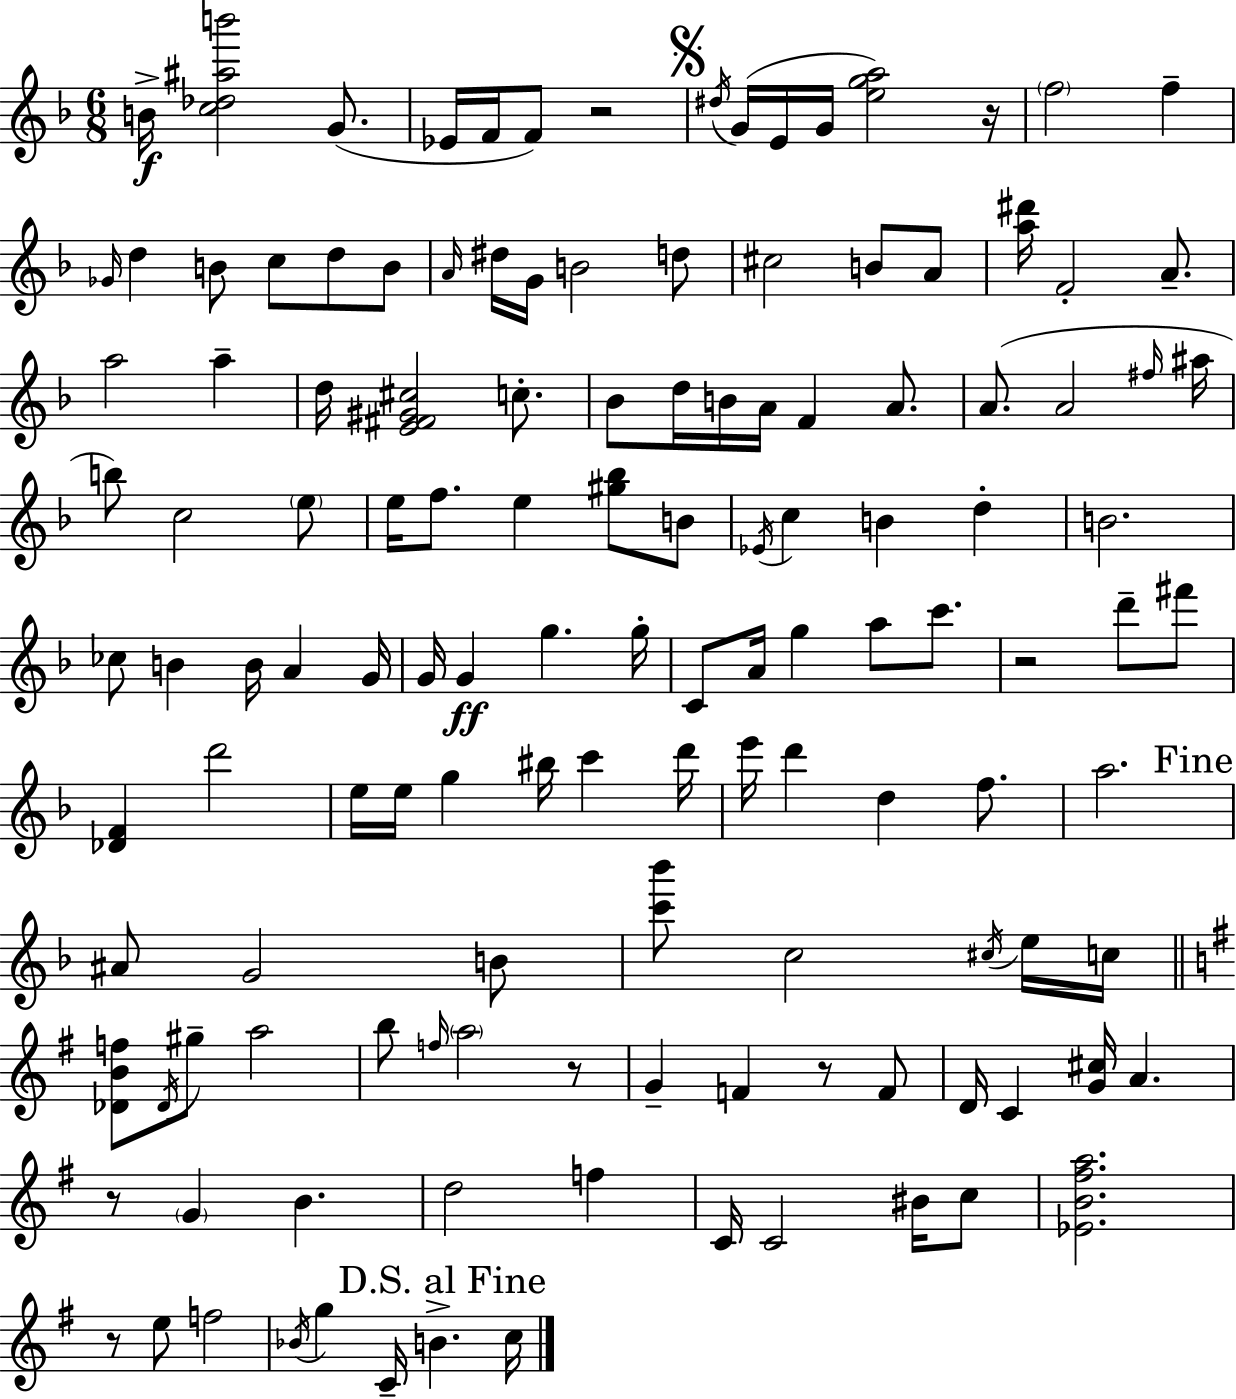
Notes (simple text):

B4/s [C5,Db5,A#5,B6]/h G4/e. Eb4/s F4/s F4/e R/h {D#5/s} G4/s E4/s G4/s [E5,G5,A5]/h R/s F5/h F5/q {Gb4/s} D5/q B4/e C5/e D5/e B4/e {A4/s} D#5/s G4/s B4/h D5/e C#5/h B4/e A4/e [A5,D#6]/s F4/h A4/e. A5/h A5/q D5/s [E4,F#4,G#4,C#5]/h C5/e. Bb4/e D5/s B4/s A4/s F4/q A4/e. A4/e. A4/h {F#5/s} A#5/s B5/e C5/h E5/e E5/s F5/e. E5/q [G#5,Bb5]/e B4/e {Eb4/s} C5/q B4/q D5/q B4/h. Cb5/e B4/q B4/s A4/q G4/s G4/s G4/q G5/q. G5/s C4/e A4/s G5/q A5/e C6/e. R/h D6/e F#6/e [Db4,F4]/q D6/h E5/s E5/s G5/q B#5/s C6/q D6/s E6/s D6/q D5/q F5/e. A5/h. A#4/e G4/h B4/e [C6,Bb6]/e C5/h {C#5/s} E5/s C5/s [Db4,B4,F5]/e {Db4/s} G#5/e A5/h B5/e {F5/s} A5/h R/e G4/q F4/q R/e F4/e D4/s C4/q [G4,C#5]/s A4/q. R/e G4/q B4/q. D5/h F5/q C4/s C4/h B#4/s C5/e [Eb4,B4,F#5,A5]/h. R/e E5/e F5/h {Bb4/s} G5/q C4/s B4/q. C5/s